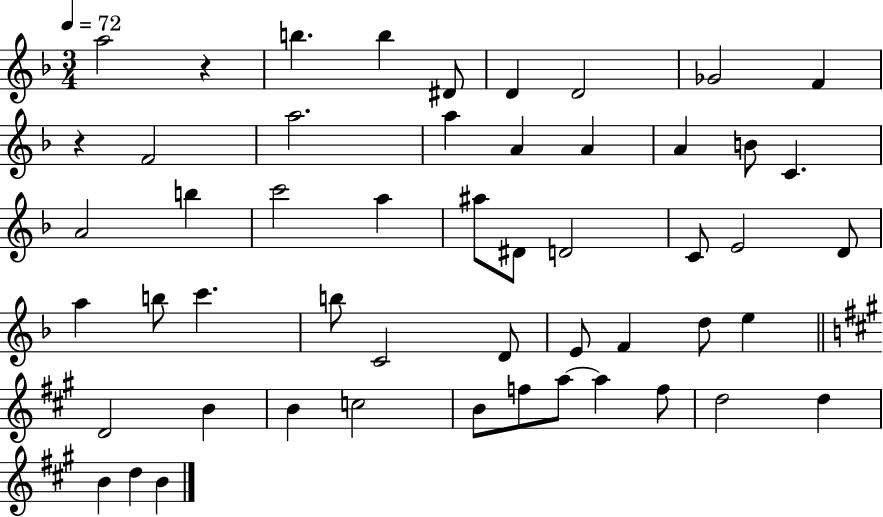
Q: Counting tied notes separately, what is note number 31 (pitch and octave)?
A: C4